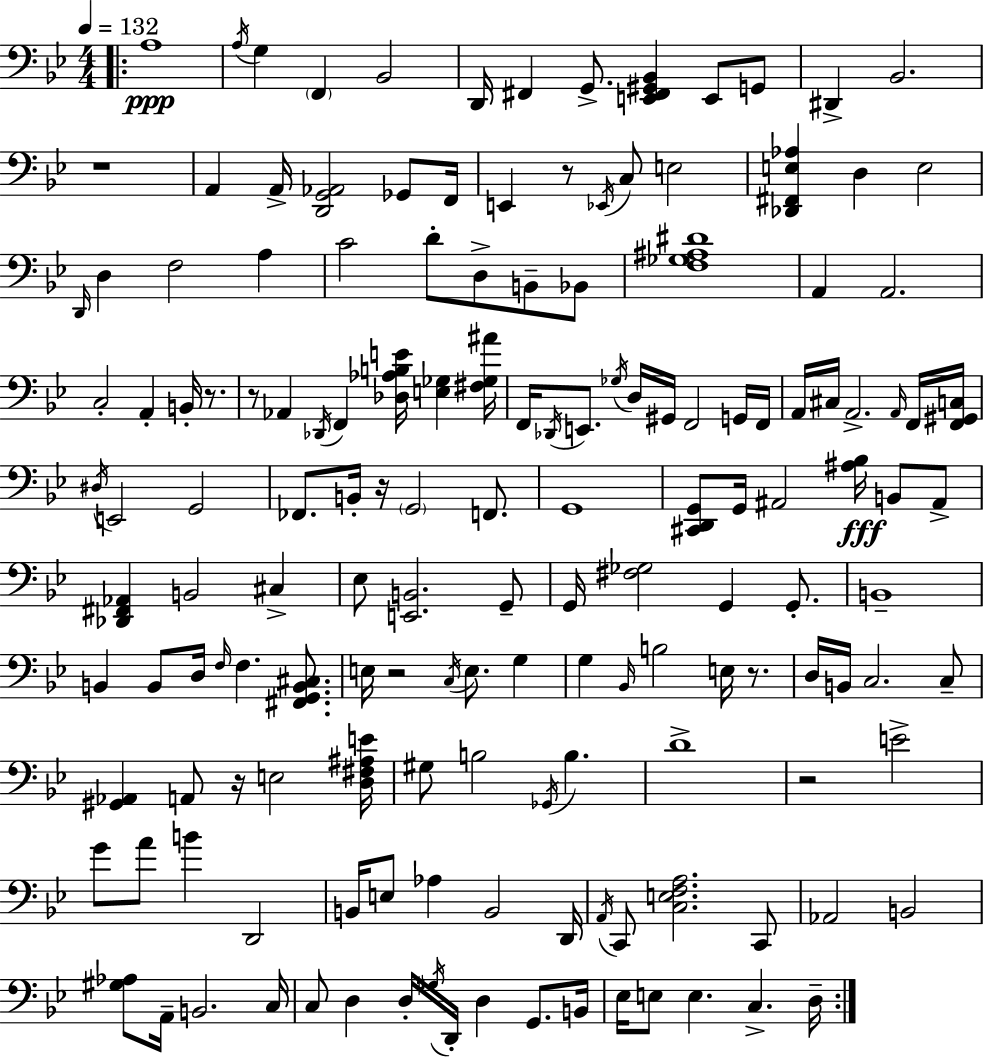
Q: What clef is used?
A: bass